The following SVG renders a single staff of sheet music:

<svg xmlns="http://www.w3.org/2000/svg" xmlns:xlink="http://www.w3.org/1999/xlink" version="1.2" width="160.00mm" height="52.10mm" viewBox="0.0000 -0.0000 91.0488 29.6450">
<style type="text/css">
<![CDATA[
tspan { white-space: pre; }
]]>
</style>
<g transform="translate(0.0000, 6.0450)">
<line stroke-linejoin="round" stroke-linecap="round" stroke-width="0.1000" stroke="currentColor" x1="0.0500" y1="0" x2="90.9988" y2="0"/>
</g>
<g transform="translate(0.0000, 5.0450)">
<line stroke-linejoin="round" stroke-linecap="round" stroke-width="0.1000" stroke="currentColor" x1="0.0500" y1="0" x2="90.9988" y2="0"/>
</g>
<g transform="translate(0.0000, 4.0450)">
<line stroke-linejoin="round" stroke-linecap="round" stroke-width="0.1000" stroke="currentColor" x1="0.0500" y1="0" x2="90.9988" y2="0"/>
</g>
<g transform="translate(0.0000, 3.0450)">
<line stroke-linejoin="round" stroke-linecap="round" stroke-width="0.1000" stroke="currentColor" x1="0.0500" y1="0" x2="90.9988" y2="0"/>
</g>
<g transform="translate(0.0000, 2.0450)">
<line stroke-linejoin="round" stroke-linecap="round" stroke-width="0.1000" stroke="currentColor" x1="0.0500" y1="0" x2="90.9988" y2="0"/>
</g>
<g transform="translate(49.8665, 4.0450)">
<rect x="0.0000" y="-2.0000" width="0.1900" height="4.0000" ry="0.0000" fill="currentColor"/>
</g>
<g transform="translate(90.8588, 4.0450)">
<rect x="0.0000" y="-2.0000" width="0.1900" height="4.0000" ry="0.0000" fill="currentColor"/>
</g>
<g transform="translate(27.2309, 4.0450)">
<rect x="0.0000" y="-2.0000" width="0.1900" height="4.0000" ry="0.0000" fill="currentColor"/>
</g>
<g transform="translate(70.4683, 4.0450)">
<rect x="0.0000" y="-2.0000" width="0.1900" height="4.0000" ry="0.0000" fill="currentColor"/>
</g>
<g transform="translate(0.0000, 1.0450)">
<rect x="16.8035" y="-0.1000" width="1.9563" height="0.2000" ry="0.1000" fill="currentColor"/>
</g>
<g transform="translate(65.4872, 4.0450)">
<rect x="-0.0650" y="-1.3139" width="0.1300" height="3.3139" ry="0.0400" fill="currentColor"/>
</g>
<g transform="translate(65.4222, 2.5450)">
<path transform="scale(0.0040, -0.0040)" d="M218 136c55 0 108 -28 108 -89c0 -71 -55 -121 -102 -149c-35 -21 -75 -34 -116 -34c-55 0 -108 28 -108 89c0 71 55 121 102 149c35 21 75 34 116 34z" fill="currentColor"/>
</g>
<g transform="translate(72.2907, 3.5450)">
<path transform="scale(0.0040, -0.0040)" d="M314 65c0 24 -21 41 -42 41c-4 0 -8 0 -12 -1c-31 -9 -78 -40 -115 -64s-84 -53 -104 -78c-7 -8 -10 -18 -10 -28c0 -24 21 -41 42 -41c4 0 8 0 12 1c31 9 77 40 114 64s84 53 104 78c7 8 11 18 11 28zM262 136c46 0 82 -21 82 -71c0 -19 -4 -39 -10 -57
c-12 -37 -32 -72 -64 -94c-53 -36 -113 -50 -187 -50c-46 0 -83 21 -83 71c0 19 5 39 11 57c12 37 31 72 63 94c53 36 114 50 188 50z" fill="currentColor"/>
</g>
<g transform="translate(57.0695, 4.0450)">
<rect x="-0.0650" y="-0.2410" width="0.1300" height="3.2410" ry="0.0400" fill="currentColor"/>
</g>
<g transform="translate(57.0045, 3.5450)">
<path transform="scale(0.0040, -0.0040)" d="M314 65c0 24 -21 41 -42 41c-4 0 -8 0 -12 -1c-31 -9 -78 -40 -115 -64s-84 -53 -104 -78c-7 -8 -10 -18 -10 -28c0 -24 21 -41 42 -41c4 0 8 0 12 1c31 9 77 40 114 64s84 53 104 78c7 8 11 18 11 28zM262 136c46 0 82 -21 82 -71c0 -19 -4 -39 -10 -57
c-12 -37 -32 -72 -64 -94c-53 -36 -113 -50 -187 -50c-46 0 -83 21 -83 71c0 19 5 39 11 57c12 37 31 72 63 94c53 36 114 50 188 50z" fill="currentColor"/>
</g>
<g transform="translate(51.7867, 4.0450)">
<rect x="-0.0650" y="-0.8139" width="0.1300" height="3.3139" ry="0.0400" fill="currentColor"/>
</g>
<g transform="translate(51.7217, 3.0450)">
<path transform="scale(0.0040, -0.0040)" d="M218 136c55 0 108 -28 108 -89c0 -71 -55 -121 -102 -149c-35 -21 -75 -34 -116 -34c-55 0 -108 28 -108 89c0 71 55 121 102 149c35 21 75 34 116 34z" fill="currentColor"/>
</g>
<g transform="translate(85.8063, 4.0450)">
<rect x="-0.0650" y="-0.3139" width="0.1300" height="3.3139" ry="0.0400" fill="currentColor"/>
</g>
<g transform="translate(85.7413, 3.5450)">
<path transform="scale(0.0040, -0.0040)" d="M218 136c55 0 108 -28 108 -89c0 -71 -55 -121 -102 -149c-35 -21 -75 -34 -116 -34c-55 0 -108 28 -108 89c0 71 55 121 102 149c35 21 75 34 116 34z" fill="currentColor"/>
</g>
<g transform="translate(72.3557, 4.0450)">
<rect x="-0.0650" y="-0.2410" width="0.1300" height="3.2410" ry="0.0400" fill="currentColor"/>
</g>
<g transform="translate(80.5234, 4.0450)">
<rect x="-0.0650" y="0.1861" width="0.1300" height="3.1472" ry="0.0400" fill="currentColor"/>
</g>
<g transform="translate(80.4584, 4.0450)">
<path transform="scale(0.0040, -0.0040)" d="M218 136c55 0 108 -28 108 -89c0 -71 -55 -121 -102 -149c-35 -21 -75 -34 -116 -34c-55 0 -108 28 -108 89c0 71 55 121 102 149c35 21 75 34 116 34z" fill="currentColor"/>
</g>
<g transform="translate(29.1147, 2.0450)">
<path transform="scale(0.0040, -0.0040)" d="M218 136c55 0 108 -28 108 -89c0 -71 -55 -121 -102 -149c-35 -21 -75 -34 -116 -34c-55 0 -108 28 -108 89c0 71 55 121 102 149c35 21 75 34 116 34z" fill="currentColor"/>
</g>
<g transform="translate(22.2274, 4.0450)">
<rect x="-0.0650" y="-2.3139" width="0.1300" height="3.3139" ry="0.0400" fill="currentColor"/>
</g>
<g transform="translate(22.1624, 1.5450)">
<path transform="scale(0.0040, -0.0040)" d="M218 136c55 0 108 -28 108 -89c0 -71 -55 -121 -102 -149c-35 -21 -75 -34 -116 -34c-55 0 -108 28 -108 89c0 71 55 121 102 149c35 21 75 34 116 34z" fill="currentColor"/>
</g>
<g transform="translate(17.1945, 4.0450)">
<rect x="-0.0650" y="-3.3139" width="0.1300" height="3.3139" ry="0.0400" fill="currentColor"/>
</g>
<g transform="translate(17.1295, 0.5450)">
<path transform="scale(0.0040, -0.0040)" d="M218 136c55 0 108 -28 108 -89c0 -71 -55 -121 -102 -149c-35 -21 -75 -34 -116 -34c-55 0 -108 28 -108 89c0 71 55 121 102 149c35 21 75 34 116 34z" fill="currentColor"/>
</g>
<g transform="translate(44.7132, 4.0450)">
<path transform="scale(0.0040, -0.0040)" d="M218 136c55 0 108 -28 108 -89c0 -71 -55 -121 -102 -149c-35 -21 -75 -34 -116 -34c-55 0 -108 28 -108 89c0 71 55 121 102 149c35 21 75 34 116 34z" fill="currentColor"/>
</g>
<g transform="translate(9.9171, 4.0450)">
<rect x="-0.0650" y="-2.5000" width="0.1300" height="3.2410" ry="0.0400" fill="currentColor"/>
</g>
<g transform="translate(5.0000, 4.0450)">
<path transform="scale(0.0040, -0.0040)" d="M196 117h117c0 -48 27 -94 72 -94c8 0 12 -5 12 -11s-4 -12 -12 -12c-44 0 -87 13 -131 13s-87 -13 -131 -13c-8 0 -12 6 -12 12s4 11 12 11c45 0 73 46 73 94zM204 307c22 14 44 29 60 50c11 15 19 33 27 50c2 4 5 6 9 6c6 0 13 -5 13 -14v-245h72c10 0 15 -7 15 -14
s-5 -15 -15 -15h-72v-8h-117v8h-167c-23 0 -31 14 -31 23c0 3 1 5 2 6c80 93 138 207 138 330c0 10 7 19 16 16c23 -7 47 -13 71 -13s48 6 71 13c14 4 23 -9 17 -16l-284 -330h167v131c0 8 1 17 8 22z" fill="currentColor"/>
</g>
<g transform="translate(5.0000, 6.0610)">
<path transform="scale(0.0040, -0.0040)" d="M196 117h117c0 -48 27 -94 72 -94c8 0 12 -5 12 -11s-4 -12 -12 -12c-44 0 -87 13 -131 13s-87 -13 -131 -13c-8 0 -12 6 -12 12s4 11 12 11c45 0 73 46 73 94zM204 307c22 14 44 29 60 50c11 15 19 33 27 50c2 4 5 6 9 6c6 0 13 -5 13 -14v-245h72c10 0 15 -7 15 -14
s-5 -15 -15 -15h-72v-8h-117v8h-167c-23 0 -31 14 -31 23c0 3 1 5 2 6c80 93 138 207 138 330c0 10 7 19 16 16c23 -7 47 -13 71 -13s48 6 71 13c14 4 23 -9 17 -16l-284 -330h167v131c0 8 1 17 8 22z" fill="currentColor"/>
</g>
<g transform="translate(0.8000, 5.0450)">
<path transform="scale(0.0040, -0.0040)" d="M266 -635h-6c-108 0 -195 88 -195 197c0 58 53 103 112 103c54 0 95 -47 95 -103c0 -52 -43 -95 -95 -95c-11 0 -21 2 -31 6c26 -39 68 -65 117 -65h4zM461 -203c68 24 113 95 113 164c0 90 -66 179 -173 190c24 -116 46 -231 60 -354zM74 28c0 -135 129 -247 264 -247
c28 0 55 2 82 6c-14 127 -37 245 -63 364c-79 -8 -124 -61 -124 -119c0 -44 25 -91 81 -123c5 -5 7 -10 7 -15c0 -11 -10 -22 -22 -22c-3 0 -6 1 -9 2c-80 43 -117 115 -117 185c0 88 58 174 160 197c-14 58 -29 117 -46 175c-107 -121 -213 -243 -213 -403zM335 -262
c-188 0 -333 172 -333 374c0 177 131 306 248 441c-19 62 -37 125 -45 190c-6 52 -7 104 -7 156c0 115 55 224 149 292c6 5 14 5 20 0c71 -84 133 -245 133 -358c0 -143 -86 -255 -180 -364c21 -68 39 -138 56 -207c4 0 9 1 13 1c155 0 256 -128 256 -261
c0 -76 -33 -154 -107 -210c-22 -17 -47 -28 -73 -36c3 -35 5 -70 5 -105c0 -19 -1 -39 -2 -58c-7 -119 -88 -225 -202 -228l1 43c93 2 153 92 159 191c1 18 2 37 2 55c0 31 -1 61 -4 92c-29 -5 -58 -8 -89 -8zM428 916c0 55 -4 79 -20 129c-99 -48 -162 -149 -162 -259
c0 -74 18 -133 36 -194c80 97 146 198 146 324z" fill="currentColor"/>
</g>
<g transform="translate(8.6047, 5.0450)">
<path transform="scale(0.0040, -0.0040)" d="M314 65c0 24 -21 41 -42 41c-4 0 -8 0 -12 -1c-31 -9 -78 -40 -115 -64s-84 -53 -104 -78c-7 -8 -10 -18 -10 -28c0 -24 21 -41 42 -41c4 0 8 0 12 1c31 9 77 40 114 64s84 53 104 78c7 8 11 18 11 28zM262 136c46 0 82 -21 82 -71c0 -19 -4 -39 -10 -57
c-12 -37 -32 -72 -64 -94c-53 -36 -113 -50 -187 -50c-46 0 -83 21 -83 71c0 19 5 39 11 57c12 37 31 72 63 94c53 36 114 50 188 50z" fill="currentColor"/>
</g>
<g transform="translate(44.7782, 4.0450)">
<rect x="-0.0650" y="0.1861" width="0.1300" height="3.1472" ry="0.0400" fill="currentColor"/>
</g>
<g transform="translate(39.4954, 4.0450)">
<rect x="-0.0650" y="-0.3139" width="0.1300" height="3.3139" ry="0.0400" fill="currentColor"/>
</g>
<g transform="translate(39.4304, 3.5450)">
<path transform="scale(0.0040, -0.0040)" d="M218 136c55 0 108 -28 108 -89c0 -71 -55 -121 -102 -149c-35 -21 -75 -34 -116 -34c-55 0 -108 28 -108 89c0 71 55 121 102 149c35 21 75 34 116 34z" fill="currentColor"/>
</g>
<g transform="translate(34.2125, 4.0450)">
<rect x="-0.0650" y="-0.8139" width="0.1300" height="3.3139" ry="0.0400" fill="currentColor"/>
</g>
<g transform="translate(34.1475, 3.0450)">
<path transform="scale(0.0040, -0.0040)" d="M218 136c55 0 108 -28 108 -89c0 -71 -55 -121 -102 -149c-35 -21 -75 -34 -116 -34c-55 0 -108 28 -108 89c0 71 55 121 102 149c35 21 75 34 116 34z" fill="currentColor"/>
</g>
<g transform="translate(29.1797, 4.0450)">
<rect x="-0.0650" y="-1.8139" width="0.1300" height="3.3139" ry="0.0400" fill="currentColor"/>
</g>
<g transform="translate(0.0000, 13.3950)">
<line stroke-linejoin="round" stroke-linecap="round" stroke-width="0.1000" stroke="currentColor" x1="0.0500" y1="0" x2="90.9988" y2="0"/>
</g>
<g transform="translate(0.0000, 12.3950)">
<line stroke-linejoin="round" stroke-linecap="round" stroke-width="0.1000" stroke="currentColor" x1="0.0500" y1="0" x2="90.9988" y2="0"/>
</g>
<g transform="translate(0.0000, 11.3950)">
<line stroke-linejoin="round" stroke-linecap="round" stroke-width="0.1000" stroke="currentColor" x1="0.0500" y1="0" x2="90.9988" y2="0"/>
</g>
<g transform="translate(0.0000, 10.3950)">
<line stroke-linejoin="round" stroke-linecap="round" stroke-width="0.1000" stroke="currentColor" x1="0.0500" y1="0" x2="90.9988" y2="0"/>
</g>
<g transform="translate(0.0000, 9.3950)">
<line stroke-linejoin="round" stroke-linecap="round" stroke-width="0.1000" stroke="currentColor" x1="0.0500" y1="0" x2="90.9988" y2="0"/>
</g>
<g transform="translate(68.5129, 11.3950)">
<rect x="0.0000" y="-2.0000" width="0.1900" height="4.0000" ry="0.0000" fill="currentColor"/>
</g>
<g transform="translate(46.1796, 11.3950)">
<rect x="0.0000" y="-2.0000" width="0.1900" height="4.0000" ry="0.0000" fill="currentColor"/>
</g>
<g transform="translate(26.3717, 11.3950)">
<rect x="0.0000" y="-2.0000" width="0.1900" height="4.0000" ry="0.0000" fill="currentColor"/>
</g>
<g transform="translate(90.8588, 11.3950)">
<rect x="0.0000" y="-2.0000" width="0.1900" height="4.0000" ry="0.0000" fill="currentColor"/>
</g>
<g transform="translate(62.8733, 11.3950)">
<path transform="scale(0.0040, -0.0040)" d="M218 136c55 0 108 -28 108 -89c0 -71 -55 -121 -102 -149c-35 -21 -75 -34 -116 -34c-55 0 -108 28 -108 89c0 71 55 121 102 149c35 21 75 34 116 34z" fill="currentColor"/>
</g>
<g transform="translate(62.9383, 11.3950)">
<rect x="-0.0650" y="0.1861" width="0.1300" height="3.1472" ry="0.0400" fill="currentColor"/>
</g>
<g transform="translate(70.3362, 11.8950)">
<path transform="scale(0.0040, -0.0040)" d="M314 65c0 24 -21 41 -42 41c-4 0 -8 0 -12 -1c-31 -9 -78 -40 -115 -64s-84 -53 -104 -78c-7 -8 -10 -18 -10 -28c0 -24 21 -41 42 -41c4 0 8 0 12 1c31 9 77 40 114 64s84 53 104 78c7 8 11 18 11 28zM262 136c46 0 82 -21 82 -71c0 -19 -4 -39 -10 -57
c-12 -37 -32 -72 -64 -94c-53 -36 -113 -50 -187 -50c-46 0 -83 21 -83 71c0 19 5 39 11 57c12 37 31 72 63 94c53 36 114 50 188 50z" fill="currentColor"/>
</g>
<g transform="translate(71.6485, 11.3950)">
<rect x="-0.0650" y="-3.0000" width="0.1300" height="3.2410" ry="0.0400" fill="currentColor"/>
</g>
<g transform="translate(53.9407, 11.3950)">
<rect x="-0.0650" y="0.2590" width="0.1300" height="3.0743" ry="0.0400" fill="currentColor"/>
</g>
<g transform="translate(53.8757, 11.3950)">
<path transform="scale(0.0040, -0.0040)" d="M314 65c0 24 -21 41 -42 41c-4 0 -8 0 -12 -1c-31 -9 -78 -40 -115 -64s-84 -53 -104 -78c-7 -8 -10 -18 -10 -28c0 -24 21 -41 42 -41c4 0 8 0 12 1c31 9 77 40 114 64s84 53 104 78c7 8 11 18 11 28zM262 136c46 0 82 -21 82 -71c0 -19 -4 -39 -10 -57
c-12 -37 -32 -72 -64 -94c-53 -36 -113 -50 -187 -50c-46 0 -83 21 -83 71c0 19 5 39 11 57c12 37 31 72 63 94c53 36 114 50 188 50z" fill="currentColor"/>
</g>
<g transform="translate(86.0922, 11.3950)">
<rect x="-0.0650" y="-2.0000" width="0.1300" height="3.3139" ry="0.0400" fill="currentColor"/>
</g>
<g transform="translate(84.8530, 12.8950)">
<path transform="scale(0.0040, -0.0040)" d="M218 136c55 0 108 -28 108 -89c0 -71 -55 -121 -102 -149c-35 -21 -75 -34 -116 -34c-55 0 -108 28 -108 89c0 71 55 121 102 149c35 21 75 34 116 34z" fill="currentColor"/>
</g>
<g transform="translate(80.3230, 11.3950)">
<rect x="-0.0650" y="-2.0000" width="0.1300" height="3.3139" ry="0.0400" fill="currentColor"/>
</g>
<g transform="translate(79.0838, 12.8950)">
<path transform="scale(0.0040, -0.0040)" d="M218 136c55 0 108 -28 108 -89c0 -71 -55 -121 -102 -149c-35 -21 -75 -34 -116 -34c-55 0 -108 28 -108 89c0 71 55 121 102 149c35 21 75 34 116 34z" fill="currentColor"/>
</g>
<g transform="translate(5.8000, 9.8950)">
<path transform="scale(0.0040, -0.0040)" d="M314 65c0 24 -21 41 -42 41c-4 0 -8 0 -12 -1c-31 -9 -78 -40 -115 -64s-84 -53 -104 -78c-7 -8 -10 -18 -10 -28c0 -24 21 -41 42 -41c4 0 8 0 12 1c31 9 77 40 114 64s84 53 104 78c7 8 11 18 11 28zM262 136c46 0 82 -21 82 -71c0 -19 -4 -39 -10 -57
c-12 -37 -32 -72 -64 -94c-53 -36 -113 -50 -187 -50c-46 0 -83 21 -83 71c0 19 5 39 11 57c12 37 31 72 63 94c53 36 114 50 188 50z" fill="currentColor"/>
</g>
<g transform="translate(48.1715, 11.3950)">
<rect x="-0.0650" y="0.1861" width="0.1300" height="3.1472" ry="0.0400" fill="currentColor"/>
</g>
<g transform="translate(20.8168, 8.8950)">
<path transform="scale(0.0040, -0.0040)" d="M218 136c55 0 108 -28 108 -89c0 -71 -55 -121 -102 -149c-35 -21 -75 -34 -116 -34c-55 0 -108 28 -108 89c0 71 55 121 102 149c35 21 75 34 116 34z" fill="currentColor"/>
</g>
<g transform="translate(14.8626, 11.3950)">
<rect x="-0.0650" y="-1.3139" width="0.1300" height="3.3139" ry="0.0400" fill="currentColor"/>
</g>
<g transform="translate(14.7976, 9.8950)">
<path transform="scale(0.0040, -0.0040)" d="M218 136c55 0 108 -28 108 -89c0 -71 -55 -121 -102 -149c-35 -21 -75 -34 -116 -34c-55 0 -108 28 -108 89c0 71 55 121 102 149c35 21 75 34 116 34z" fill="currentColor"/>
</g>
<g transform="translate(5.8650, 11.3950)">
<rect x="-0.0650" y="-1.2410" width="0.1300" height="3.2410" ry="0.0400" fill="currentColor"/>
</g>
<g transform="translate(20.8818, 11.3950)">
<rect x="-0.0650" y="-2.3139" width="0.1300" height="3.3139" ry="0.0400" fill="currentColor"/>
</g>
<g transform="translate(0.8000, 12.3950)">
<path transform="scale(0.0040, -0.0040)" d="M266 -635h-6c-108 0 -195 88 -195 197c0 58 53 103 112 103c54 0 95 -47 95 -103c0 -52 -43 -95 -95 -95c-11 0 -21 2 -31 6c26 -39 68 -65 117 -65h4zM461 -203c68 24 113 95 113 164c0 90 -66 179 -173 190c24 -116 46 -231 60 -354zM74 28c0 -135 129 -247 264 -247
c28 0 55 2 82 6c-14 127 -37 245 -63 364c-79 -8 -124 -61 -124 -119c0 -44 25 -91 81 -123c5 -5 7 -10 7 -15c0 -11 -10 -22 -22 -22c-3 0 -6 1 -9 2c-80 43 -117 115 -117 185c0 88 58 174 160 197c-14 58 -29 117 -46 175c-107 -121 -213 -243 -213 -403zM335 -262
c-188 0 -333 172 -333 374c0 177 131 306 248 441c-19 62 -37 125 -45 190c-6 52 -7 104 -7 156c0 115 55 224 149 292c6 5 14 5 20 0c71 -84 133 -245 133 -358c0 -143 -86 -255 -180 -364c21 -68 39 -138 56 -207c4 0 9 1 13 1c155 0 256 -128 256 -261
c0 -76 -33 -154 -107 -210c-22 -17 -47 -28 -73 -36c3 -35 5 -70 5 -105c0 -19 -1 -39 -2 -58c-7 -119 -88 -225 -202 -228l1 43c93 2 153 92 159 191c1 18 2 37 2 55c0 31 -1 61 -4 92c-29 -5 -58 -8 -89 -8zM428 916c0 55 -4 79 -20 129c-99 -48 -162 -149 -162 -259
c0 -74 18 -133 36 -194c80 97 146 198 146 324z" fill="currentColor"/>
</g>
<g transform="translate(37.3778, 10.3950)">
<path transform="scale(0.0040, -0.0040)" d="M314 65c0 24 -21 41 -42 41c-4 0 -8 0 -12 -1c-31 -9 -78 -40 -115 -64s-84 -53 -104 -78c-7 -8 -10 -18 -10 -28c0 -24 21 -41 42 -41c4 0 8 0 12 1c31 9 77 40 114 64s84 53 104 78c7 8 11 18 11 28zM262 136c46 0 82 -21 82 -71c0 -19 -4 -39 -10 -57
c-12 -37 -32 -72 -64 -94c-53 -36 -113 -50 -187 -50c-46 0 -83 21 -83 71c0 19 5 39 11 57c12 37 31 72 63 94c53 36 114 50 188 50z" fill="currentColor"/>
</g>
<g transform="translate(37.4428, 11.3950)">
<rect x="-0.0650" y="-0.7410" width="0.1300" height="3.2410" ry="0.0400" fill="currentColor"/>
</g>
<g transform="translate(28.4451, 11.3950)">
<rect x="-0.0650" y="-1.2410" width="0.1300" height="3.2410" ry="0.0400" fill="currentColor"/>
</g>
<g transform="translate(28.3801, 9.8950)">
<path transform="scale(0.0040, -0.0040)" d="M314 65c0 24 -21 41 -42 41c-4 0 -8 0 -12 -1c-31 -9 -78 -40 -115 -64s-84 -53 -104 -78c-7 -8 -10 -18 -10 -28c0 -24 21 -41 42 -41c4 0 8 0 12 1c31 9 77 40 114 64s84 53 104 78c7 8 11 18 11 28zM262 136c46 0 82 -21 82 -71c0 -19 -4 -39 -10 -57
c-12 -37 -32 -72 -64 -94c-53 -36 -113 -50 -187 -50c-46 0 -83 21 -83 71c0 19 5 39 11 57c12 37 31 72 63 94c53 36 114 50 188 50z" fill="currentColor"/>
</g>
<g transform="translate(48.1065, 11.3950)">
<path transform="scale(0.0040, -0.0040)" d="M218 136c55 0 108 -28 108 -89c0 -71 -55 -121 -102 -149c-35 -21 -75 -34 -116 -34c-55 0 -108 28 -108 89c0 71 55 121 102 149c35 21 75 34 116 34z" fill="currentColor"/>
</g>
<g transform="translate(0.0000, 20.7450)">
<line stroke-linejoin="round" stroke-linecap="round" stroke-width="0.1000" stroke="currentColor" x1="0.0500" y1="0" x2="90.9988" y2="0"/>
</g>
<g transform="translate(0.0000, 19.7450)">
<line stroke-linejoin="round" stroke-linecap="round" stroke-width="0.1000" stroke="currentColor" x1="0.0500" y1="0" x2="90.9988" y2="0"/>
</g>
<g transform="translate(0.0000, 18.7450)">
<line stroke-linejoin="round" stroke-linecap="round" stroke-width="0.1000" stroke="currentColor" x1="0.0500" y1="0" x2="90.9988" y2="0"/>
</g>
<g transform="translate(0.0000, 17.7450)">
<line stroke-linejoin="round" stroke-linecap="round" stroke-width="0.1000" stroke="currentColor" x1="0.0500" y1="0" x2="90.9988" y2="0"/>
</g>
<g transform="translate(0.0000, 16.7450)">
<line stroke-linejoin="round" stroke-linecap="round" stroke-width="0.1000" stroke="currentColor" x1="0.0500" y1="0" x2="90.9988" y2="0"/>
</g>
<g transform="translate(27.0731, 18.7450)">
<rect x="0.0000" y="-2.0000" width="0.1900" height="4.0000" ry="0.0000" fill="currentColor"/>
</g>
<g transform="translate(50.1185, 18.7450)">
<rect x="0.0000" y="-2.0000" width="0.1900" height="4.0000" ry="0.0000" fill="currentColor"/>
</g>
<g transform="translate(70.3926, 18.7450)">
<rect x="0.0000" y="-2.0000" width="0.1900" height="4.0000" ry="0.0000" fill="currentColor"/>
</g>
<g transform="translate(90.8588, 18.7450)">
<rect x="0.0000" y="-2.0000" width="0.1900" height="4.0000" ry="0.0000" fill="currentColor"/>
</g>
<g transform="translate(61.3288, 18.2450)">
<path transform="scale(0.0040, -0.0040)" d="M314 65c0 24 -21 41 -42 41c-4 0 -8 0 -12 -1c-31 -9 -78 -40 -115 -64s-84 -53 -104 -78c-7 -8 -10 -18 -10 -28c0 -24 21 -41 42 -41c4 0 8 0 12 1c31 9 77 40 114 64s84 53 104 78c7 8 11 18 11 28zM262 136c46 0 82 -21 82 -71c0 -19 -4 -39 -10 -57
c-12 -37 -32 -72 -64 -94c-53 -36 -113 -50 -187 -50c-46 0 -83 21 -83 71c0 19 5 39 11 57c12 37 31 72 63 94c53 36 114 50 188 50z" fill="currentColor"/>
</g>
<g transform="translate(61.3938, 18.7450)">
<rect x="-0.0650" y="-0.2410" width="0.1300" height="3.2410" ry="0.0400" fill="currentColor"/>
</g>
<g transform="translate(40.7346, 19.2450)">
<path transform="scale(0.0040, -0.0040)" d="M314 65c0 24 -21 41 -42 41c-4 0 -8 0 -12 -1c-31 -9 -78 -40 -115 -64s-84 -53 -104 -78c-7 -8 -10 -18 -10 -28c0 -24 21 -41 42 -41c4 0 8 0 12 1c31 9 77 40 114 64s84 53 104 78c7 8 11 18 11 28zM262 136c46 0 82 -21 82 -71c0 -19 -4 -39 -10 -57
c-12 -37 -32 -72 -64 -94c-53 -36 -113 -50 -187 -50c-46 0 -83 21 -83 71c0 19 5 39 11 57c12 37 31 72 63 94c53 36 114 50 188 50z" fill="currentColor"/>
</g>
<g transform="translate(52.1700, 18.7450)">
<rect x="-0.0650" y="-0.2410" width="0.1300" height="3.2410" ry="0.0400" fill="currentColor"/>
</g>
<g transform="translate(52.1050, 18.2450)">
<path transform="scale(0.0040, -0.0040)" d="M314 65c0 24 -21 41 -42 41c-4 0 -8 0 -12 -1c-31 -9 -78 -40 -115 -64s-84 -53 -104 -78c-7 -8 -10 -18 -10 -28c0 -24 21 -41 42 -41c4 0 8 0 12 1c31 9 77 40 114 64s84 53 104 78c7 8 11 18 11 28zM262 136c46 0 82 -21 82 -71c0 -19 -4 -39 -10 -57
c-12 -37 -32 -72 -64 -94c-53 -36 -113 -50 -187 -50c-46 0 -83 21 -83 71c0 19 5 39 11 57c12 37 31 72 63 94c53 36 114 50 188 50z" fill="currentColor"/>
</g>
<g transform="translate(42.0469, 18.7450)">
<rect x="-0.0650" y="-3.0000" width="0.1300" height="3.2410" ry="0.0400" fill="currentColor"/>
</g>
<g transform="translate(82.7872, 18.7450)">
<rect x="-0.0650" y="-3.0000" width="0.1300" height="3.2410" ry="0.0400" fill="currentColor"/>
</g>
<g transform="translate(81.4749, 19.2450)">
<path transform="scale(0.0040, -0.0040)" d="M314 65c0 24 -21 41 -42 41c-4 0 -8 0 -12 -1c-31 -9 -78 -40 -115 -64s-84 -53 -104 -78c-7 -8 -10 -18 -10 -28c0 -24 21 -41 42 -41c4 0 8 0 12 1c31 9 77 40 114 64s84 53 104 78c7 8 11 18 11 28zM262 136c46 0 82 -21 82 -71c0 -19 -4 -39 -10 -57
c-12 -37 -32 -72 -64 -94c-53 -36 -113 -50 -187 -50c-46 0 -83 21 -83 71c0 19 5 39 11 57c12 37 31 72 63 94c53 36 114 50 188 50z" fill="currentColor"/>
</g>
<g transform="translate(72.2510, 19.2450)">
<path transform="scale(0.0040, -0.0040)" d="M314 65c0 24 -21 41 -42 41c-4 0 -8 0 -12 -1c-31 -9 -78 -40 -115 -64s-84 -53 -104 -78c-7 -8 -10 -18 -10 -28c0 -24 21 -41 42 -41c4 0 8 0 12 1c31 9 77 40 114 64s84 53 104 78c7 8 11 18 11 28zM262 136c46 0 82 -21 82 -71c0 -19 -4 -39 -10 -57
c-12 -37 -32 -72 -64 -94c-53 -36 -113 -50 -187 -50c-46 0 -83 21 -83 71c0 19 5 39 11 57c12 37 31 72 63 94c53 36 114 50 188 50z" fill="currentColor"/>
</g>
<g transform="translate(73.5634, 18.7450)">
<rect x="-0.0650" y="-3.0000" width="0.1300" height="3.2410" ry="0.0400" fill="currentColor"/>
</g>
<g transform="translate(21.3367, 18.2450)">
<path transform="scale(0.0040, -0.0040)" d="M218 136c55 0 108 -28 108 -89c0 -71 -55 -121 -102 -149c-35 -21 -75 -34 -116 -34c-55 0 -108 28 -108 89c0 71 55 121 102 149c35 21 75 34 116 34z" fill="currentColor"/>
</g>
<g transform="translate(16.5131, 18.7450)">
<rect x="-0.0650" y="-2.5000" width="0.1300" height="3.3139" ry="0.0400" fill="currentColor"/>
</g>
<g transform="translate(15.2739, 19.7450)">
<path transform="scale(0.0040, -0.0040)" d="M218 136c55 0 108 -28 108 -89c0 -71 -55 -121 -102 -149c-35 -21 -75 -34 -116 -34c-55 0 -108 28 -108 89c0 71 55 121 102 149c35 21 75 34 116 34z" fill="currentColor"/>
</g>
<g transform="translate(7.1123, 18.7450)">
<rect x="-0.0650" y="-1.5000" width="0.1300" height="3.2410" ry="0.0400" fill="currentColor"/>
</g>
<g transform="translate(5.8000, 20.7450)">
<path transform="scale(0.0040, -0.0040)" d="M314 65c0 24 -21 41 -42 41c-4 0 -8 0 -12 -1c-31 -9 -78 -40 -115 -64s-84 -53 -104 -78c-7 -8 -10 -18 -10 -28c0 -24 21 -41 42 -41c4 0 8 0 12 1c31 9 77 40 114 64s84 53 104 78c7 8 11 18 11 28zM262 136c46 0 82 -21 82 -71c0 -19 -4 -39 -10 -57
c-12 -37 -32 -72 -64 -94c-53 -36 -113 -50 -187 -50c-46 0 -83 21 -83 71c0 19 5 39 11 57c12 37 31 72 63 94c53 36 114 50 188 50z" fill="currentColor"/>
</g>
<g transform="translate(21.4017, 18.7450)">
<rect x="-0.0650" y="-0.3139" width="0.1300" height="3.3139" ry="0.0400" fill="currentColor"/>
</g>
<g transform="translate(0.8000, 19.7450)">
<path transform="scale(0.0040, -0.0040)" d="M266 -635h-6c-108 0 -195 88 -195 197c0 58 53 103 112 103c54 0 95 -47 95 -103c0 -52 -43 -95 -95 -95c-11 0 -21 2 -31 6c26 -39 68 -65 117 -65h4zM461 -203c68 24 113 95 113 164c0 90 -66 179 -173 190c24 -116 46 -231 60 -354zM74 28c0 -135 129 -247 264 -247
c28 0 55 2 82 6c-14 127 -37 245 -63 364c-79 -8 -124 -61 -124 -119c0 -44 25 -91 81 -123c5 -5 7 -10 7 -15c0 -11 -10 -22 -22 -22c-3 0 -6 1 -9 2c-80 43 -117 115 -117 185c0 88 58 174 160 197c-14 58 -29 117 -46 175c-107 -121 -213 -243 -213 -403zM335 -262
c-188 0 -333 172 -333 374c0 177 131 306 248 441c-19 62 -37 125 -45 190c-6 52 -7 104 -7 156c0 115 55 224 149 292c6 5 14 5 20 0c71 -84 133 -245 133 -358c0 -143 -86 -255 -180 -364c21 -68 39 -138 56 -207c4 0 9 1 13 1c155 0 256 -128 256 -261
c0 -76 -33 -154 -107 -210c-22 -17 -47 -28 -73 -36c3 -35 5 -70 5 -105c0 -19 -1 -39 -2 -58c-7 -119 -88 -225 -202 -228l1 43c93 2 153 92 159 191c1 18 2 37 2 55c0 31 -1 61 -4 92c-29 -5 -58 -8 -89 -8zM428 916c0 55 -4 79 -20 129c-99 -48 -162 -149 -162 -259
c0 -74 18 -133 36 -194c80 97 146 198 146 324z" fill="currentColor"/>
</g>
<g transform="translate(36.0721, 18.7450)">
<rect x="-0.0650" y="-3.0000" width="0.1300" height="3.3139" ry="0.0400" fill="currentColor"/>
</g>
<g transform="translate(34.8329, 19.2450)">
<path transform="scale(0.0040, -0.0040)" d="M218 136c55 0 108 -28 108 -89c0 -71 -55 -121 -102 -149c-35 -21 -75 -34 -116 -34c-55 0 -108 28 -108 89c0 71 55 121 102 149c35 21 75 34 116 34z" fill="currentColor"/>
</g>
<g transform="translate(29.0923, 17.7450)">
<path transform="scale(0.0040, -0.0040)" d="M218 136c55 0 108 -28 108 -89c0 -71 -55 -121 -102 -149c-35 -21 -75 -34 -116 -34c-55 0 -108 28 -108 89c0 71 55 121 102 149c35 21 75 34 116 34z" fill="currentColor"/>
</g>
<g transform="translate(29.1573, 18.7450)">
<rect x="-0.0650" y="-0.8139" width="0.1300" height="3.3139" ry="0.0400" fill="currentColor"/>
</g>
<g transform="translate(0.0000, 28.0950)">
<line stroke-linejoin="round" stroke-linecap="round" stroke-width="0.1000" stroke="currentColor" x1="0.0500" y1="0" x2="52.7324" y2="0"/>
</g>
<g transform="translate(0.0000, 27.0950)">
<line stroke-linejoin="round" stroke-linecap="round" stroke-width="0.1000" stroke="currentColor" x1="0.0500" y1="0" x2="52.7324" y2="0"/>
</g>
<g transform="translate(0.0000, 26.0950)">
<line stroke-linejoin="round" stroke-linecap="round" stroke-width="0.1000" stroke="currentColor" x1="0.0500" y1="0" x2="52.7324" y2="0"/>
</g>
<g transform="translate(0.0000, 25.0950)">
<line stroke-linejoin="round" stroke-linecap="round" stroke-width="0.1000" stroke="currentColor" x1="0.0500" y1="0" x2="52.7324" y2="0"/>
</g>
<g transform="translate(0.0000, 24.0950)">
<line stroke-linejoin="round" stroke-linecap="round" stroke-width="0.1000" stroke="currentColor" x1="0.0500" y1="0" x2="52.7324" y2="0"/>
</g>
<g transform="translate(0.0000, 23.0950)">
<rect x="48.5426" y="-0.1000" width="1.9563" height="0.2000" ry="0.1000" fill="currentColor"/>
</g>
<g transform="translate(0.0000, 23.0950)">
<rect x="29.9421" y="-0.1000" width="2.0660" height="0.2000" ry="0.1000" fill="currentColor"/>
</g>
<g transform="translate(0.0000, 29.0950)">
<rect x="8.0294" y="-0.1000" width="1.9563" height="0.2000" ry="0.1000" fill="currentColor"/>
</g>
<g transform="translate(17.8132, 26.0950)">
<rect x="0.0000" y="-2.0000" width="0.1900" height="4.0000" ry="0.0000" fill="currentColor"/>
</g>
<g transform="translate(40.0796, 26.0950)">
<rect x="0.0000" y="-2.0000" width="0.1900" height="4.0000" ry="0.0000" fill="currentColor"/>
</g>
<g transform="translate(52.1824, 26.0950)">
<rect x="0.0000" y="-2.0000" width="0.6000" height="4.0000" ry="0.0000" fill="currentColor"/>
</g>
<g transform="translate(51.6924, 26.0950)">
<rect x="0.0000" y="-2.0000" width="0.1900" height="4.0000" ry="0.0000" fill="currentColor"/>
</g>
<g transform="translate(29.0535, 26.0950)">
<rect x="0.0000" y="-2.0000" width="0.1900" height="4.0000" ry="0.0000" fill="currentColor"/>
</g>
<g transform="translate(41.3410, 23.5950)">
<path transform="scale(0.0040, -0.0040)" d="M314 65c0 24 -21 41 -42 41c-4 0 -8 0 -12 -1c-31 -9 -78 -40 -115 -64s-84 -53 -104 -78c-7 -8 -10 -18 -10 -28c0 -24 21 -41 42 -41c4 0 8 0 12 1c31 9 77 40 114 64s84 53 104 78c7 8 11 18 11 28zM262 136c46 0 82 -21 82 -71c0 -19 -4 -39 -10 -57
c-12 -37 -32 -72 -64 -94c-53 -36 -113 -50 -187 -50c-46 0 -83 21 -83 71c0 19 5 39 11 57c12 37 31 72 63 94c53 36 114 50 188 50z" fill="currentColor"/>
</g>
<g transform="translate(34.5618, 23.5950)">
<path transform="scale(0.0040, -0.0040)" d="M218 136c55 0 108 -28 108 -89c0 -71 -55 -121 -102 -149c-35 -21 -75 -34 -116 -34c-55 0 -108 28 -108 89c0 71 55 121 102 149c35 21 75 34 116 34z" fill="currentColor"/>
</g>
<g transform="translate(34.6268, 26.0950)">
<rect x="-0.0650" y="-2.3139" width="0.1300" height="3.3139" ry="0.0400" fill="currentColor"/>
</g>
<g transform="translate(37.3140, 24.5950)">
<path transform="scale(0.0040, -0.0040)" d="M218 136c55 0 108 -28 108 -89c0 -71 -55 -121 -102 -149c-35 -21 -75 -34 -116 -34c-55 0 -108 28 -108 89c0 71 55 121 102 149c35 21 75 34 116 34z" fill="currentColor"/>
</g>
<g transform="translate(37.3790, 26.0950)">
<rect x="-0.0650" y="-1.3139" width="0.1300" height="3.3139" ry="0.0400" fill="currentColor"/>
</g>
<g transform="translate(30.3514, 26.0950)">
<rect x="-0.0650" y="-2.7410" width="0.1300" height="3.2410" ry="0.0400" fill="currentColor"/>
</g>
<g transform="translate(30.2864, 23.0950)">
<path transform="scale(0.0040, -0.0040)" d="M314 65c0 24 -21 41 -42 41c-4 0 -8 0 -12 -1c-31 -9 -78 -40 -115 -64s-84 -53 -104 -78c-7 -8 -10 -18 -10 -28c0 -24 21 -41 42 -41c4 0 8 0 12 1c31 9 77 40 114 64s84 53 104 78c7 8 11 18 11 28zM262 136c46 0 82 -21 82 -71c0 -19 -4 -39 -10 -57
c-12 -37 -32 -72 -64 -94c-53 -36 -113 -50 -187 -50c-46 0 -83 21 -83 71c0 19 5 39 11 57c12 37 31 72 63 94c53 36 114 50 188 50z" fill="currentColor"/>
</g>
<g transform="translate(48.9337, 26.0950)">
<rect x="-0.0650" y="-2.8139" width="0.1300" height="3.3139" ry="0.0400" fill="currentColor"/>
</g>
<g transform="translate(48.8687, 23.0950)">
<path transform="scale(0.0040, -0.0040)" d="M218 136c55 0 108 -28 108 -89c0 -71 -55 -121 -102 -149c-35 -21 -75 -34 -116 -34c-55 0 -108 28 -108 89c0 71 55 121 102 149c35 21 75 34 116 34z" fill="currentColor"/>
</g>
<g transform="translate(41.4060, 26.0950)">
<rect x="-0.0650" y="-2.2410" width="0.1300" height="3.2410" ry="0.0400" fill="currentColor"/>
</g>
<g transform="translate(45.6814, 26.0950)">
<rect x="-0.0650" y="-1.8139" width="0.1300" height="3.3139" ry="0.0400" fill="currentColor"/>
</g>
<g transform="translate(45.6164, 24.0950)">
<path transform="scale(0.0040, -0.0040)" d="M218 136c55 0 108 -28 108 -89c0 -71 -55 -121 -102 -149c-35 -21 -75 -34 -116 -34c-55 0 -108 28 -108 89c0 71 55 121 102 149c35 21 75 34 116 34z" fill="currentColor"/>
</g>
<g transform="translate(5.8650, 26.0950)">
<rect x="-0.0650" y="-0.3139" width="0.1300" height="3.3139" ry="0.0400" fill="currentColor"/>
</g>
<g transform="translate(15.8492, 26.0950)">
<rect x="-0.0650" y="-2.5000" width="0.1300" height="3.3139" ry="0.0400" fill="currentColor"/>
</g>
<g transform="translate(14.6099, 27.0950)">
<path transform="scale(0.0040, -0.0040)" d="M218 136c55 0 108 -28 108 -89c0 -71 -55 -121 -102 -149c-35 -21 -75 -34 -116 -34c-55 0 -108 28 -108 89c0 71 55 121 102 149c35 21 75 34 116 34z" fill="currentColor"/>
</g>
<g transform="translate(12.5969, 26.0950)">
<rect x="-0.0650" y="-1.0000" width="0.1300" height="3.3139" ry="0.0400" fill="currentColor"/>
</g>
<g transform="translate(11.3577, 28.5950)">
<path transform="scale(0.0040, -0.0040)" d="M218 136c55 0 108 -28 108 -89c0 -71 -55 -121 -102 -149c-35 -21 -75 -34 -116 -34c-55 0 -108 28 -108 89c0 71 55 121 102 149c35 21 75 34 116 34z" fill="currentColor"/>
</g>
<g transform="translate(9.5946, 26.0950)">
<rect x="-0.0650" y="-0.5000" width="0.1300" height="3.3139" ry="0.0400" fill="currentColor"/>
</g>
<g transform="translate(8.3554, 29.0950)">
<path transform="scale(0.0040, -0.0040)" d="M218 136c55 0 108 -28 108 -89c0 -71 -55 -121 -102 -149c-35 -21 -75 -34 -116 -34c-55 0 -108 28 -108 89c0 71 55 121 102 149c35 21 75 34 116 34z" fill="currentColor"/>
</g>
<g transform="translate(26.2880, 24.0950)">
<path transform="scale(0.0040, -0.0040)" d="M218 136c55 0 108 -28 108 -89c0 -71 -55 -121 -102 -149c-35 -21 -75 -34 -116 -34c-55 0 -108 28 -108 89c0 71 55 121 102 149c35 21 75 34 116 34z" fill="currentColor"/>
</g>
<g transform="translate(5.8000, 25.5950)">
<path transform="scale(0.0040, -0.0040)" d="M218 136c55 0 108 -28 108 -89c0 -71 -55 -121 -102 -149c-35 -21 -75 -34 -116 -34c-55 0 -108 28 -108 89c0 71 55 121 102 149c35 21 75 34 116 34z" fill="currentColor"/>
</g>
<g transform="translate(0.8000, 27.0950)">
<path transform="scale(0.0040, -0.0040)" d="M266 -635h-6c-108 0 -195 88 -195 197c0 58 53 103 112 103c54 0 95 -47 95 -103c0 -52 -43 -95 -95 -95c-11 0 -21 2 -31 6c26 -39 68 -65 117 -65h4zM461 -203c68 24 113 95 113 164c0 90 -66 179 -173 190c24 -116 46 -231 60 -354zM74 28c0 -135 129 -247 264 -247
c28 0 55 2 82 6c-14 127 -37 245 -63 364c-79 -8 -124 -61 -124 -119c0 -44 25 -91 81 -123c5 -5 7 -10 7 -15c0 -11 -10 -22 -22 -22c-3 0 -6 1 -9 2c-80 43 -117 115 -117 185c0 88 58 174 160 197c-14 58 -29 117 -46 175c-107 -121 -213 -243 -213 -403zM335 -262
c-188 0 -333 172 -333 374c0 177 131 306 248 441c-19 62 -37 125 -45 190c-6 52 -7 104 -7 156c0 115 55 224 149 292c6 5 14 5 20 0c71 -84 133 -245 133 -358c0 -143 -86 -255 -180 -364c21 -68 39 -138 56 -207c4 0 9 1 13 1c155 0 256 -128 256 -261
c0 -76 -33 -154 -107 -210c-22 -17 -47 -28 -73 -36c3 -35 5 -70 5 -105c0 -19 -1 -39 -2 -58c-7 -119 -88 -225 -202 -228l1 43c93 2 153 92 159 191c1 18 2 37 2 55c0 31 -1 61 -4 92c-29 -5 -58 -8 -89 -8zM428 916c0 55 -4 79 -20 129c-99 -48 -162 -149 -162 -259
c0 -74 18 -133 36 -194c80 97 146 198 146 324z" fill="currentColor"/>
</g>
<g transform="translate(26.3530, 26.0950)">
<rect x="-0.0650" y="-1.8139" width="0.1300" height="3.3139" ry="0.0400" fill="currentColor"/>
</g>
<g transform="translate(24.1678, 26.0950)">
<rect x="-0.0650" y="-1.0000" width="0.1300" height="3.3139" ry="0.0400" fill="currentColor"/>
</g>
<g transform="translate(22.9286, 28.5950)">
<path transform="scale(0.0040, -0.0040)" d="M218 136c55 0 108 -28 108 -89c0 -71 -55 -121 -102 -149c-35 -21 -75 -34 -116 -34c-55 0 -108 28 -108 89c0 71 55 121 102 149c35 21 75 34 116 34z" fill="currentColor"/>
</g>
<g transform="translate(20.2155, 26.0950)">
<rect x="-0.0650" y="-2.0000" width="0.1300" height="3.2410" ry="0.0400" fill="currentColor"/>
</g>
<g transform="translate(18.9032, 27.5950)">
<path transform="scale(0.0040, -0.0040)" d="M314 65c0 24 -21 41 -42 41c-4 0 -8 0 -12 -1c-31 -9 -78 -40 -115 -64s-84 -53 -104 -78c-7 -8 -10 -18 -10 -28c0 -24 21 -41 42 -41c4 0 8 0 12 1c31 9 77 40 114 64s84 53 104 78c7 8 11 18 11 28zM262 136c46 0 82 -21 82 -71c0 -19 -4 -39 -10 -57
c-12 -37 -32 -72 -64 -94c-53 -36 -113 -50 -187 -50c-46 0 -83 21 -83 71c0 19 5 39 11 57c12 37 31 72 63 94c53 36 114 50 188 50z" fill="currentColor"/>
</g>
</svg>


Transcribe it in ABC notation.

X:1
T:
M:4/4
L:1/8
K:C
G4 b2 g2 | f2 d2 c2 B2 | d2 c4 e2 | c4 B2 c2 |
e4 e2 g2 | e4 d4 | B2 B4 B2 | A4 F2 F2 |
E4 G2 c2 | d2 A2 A4 | c4 c4 | A4 A4 |
c2 C2 D2 G2 | F4 D2 f2 | a4 g2 e2 | g4 f2 a2 |]